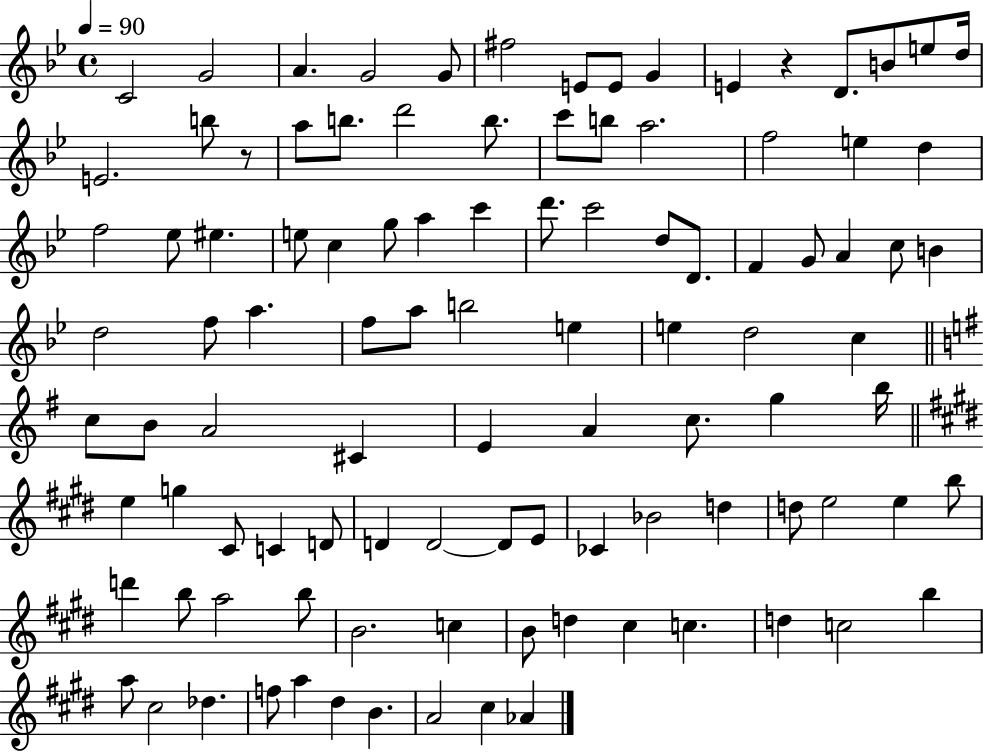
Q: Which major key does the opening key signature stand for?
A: Bb major